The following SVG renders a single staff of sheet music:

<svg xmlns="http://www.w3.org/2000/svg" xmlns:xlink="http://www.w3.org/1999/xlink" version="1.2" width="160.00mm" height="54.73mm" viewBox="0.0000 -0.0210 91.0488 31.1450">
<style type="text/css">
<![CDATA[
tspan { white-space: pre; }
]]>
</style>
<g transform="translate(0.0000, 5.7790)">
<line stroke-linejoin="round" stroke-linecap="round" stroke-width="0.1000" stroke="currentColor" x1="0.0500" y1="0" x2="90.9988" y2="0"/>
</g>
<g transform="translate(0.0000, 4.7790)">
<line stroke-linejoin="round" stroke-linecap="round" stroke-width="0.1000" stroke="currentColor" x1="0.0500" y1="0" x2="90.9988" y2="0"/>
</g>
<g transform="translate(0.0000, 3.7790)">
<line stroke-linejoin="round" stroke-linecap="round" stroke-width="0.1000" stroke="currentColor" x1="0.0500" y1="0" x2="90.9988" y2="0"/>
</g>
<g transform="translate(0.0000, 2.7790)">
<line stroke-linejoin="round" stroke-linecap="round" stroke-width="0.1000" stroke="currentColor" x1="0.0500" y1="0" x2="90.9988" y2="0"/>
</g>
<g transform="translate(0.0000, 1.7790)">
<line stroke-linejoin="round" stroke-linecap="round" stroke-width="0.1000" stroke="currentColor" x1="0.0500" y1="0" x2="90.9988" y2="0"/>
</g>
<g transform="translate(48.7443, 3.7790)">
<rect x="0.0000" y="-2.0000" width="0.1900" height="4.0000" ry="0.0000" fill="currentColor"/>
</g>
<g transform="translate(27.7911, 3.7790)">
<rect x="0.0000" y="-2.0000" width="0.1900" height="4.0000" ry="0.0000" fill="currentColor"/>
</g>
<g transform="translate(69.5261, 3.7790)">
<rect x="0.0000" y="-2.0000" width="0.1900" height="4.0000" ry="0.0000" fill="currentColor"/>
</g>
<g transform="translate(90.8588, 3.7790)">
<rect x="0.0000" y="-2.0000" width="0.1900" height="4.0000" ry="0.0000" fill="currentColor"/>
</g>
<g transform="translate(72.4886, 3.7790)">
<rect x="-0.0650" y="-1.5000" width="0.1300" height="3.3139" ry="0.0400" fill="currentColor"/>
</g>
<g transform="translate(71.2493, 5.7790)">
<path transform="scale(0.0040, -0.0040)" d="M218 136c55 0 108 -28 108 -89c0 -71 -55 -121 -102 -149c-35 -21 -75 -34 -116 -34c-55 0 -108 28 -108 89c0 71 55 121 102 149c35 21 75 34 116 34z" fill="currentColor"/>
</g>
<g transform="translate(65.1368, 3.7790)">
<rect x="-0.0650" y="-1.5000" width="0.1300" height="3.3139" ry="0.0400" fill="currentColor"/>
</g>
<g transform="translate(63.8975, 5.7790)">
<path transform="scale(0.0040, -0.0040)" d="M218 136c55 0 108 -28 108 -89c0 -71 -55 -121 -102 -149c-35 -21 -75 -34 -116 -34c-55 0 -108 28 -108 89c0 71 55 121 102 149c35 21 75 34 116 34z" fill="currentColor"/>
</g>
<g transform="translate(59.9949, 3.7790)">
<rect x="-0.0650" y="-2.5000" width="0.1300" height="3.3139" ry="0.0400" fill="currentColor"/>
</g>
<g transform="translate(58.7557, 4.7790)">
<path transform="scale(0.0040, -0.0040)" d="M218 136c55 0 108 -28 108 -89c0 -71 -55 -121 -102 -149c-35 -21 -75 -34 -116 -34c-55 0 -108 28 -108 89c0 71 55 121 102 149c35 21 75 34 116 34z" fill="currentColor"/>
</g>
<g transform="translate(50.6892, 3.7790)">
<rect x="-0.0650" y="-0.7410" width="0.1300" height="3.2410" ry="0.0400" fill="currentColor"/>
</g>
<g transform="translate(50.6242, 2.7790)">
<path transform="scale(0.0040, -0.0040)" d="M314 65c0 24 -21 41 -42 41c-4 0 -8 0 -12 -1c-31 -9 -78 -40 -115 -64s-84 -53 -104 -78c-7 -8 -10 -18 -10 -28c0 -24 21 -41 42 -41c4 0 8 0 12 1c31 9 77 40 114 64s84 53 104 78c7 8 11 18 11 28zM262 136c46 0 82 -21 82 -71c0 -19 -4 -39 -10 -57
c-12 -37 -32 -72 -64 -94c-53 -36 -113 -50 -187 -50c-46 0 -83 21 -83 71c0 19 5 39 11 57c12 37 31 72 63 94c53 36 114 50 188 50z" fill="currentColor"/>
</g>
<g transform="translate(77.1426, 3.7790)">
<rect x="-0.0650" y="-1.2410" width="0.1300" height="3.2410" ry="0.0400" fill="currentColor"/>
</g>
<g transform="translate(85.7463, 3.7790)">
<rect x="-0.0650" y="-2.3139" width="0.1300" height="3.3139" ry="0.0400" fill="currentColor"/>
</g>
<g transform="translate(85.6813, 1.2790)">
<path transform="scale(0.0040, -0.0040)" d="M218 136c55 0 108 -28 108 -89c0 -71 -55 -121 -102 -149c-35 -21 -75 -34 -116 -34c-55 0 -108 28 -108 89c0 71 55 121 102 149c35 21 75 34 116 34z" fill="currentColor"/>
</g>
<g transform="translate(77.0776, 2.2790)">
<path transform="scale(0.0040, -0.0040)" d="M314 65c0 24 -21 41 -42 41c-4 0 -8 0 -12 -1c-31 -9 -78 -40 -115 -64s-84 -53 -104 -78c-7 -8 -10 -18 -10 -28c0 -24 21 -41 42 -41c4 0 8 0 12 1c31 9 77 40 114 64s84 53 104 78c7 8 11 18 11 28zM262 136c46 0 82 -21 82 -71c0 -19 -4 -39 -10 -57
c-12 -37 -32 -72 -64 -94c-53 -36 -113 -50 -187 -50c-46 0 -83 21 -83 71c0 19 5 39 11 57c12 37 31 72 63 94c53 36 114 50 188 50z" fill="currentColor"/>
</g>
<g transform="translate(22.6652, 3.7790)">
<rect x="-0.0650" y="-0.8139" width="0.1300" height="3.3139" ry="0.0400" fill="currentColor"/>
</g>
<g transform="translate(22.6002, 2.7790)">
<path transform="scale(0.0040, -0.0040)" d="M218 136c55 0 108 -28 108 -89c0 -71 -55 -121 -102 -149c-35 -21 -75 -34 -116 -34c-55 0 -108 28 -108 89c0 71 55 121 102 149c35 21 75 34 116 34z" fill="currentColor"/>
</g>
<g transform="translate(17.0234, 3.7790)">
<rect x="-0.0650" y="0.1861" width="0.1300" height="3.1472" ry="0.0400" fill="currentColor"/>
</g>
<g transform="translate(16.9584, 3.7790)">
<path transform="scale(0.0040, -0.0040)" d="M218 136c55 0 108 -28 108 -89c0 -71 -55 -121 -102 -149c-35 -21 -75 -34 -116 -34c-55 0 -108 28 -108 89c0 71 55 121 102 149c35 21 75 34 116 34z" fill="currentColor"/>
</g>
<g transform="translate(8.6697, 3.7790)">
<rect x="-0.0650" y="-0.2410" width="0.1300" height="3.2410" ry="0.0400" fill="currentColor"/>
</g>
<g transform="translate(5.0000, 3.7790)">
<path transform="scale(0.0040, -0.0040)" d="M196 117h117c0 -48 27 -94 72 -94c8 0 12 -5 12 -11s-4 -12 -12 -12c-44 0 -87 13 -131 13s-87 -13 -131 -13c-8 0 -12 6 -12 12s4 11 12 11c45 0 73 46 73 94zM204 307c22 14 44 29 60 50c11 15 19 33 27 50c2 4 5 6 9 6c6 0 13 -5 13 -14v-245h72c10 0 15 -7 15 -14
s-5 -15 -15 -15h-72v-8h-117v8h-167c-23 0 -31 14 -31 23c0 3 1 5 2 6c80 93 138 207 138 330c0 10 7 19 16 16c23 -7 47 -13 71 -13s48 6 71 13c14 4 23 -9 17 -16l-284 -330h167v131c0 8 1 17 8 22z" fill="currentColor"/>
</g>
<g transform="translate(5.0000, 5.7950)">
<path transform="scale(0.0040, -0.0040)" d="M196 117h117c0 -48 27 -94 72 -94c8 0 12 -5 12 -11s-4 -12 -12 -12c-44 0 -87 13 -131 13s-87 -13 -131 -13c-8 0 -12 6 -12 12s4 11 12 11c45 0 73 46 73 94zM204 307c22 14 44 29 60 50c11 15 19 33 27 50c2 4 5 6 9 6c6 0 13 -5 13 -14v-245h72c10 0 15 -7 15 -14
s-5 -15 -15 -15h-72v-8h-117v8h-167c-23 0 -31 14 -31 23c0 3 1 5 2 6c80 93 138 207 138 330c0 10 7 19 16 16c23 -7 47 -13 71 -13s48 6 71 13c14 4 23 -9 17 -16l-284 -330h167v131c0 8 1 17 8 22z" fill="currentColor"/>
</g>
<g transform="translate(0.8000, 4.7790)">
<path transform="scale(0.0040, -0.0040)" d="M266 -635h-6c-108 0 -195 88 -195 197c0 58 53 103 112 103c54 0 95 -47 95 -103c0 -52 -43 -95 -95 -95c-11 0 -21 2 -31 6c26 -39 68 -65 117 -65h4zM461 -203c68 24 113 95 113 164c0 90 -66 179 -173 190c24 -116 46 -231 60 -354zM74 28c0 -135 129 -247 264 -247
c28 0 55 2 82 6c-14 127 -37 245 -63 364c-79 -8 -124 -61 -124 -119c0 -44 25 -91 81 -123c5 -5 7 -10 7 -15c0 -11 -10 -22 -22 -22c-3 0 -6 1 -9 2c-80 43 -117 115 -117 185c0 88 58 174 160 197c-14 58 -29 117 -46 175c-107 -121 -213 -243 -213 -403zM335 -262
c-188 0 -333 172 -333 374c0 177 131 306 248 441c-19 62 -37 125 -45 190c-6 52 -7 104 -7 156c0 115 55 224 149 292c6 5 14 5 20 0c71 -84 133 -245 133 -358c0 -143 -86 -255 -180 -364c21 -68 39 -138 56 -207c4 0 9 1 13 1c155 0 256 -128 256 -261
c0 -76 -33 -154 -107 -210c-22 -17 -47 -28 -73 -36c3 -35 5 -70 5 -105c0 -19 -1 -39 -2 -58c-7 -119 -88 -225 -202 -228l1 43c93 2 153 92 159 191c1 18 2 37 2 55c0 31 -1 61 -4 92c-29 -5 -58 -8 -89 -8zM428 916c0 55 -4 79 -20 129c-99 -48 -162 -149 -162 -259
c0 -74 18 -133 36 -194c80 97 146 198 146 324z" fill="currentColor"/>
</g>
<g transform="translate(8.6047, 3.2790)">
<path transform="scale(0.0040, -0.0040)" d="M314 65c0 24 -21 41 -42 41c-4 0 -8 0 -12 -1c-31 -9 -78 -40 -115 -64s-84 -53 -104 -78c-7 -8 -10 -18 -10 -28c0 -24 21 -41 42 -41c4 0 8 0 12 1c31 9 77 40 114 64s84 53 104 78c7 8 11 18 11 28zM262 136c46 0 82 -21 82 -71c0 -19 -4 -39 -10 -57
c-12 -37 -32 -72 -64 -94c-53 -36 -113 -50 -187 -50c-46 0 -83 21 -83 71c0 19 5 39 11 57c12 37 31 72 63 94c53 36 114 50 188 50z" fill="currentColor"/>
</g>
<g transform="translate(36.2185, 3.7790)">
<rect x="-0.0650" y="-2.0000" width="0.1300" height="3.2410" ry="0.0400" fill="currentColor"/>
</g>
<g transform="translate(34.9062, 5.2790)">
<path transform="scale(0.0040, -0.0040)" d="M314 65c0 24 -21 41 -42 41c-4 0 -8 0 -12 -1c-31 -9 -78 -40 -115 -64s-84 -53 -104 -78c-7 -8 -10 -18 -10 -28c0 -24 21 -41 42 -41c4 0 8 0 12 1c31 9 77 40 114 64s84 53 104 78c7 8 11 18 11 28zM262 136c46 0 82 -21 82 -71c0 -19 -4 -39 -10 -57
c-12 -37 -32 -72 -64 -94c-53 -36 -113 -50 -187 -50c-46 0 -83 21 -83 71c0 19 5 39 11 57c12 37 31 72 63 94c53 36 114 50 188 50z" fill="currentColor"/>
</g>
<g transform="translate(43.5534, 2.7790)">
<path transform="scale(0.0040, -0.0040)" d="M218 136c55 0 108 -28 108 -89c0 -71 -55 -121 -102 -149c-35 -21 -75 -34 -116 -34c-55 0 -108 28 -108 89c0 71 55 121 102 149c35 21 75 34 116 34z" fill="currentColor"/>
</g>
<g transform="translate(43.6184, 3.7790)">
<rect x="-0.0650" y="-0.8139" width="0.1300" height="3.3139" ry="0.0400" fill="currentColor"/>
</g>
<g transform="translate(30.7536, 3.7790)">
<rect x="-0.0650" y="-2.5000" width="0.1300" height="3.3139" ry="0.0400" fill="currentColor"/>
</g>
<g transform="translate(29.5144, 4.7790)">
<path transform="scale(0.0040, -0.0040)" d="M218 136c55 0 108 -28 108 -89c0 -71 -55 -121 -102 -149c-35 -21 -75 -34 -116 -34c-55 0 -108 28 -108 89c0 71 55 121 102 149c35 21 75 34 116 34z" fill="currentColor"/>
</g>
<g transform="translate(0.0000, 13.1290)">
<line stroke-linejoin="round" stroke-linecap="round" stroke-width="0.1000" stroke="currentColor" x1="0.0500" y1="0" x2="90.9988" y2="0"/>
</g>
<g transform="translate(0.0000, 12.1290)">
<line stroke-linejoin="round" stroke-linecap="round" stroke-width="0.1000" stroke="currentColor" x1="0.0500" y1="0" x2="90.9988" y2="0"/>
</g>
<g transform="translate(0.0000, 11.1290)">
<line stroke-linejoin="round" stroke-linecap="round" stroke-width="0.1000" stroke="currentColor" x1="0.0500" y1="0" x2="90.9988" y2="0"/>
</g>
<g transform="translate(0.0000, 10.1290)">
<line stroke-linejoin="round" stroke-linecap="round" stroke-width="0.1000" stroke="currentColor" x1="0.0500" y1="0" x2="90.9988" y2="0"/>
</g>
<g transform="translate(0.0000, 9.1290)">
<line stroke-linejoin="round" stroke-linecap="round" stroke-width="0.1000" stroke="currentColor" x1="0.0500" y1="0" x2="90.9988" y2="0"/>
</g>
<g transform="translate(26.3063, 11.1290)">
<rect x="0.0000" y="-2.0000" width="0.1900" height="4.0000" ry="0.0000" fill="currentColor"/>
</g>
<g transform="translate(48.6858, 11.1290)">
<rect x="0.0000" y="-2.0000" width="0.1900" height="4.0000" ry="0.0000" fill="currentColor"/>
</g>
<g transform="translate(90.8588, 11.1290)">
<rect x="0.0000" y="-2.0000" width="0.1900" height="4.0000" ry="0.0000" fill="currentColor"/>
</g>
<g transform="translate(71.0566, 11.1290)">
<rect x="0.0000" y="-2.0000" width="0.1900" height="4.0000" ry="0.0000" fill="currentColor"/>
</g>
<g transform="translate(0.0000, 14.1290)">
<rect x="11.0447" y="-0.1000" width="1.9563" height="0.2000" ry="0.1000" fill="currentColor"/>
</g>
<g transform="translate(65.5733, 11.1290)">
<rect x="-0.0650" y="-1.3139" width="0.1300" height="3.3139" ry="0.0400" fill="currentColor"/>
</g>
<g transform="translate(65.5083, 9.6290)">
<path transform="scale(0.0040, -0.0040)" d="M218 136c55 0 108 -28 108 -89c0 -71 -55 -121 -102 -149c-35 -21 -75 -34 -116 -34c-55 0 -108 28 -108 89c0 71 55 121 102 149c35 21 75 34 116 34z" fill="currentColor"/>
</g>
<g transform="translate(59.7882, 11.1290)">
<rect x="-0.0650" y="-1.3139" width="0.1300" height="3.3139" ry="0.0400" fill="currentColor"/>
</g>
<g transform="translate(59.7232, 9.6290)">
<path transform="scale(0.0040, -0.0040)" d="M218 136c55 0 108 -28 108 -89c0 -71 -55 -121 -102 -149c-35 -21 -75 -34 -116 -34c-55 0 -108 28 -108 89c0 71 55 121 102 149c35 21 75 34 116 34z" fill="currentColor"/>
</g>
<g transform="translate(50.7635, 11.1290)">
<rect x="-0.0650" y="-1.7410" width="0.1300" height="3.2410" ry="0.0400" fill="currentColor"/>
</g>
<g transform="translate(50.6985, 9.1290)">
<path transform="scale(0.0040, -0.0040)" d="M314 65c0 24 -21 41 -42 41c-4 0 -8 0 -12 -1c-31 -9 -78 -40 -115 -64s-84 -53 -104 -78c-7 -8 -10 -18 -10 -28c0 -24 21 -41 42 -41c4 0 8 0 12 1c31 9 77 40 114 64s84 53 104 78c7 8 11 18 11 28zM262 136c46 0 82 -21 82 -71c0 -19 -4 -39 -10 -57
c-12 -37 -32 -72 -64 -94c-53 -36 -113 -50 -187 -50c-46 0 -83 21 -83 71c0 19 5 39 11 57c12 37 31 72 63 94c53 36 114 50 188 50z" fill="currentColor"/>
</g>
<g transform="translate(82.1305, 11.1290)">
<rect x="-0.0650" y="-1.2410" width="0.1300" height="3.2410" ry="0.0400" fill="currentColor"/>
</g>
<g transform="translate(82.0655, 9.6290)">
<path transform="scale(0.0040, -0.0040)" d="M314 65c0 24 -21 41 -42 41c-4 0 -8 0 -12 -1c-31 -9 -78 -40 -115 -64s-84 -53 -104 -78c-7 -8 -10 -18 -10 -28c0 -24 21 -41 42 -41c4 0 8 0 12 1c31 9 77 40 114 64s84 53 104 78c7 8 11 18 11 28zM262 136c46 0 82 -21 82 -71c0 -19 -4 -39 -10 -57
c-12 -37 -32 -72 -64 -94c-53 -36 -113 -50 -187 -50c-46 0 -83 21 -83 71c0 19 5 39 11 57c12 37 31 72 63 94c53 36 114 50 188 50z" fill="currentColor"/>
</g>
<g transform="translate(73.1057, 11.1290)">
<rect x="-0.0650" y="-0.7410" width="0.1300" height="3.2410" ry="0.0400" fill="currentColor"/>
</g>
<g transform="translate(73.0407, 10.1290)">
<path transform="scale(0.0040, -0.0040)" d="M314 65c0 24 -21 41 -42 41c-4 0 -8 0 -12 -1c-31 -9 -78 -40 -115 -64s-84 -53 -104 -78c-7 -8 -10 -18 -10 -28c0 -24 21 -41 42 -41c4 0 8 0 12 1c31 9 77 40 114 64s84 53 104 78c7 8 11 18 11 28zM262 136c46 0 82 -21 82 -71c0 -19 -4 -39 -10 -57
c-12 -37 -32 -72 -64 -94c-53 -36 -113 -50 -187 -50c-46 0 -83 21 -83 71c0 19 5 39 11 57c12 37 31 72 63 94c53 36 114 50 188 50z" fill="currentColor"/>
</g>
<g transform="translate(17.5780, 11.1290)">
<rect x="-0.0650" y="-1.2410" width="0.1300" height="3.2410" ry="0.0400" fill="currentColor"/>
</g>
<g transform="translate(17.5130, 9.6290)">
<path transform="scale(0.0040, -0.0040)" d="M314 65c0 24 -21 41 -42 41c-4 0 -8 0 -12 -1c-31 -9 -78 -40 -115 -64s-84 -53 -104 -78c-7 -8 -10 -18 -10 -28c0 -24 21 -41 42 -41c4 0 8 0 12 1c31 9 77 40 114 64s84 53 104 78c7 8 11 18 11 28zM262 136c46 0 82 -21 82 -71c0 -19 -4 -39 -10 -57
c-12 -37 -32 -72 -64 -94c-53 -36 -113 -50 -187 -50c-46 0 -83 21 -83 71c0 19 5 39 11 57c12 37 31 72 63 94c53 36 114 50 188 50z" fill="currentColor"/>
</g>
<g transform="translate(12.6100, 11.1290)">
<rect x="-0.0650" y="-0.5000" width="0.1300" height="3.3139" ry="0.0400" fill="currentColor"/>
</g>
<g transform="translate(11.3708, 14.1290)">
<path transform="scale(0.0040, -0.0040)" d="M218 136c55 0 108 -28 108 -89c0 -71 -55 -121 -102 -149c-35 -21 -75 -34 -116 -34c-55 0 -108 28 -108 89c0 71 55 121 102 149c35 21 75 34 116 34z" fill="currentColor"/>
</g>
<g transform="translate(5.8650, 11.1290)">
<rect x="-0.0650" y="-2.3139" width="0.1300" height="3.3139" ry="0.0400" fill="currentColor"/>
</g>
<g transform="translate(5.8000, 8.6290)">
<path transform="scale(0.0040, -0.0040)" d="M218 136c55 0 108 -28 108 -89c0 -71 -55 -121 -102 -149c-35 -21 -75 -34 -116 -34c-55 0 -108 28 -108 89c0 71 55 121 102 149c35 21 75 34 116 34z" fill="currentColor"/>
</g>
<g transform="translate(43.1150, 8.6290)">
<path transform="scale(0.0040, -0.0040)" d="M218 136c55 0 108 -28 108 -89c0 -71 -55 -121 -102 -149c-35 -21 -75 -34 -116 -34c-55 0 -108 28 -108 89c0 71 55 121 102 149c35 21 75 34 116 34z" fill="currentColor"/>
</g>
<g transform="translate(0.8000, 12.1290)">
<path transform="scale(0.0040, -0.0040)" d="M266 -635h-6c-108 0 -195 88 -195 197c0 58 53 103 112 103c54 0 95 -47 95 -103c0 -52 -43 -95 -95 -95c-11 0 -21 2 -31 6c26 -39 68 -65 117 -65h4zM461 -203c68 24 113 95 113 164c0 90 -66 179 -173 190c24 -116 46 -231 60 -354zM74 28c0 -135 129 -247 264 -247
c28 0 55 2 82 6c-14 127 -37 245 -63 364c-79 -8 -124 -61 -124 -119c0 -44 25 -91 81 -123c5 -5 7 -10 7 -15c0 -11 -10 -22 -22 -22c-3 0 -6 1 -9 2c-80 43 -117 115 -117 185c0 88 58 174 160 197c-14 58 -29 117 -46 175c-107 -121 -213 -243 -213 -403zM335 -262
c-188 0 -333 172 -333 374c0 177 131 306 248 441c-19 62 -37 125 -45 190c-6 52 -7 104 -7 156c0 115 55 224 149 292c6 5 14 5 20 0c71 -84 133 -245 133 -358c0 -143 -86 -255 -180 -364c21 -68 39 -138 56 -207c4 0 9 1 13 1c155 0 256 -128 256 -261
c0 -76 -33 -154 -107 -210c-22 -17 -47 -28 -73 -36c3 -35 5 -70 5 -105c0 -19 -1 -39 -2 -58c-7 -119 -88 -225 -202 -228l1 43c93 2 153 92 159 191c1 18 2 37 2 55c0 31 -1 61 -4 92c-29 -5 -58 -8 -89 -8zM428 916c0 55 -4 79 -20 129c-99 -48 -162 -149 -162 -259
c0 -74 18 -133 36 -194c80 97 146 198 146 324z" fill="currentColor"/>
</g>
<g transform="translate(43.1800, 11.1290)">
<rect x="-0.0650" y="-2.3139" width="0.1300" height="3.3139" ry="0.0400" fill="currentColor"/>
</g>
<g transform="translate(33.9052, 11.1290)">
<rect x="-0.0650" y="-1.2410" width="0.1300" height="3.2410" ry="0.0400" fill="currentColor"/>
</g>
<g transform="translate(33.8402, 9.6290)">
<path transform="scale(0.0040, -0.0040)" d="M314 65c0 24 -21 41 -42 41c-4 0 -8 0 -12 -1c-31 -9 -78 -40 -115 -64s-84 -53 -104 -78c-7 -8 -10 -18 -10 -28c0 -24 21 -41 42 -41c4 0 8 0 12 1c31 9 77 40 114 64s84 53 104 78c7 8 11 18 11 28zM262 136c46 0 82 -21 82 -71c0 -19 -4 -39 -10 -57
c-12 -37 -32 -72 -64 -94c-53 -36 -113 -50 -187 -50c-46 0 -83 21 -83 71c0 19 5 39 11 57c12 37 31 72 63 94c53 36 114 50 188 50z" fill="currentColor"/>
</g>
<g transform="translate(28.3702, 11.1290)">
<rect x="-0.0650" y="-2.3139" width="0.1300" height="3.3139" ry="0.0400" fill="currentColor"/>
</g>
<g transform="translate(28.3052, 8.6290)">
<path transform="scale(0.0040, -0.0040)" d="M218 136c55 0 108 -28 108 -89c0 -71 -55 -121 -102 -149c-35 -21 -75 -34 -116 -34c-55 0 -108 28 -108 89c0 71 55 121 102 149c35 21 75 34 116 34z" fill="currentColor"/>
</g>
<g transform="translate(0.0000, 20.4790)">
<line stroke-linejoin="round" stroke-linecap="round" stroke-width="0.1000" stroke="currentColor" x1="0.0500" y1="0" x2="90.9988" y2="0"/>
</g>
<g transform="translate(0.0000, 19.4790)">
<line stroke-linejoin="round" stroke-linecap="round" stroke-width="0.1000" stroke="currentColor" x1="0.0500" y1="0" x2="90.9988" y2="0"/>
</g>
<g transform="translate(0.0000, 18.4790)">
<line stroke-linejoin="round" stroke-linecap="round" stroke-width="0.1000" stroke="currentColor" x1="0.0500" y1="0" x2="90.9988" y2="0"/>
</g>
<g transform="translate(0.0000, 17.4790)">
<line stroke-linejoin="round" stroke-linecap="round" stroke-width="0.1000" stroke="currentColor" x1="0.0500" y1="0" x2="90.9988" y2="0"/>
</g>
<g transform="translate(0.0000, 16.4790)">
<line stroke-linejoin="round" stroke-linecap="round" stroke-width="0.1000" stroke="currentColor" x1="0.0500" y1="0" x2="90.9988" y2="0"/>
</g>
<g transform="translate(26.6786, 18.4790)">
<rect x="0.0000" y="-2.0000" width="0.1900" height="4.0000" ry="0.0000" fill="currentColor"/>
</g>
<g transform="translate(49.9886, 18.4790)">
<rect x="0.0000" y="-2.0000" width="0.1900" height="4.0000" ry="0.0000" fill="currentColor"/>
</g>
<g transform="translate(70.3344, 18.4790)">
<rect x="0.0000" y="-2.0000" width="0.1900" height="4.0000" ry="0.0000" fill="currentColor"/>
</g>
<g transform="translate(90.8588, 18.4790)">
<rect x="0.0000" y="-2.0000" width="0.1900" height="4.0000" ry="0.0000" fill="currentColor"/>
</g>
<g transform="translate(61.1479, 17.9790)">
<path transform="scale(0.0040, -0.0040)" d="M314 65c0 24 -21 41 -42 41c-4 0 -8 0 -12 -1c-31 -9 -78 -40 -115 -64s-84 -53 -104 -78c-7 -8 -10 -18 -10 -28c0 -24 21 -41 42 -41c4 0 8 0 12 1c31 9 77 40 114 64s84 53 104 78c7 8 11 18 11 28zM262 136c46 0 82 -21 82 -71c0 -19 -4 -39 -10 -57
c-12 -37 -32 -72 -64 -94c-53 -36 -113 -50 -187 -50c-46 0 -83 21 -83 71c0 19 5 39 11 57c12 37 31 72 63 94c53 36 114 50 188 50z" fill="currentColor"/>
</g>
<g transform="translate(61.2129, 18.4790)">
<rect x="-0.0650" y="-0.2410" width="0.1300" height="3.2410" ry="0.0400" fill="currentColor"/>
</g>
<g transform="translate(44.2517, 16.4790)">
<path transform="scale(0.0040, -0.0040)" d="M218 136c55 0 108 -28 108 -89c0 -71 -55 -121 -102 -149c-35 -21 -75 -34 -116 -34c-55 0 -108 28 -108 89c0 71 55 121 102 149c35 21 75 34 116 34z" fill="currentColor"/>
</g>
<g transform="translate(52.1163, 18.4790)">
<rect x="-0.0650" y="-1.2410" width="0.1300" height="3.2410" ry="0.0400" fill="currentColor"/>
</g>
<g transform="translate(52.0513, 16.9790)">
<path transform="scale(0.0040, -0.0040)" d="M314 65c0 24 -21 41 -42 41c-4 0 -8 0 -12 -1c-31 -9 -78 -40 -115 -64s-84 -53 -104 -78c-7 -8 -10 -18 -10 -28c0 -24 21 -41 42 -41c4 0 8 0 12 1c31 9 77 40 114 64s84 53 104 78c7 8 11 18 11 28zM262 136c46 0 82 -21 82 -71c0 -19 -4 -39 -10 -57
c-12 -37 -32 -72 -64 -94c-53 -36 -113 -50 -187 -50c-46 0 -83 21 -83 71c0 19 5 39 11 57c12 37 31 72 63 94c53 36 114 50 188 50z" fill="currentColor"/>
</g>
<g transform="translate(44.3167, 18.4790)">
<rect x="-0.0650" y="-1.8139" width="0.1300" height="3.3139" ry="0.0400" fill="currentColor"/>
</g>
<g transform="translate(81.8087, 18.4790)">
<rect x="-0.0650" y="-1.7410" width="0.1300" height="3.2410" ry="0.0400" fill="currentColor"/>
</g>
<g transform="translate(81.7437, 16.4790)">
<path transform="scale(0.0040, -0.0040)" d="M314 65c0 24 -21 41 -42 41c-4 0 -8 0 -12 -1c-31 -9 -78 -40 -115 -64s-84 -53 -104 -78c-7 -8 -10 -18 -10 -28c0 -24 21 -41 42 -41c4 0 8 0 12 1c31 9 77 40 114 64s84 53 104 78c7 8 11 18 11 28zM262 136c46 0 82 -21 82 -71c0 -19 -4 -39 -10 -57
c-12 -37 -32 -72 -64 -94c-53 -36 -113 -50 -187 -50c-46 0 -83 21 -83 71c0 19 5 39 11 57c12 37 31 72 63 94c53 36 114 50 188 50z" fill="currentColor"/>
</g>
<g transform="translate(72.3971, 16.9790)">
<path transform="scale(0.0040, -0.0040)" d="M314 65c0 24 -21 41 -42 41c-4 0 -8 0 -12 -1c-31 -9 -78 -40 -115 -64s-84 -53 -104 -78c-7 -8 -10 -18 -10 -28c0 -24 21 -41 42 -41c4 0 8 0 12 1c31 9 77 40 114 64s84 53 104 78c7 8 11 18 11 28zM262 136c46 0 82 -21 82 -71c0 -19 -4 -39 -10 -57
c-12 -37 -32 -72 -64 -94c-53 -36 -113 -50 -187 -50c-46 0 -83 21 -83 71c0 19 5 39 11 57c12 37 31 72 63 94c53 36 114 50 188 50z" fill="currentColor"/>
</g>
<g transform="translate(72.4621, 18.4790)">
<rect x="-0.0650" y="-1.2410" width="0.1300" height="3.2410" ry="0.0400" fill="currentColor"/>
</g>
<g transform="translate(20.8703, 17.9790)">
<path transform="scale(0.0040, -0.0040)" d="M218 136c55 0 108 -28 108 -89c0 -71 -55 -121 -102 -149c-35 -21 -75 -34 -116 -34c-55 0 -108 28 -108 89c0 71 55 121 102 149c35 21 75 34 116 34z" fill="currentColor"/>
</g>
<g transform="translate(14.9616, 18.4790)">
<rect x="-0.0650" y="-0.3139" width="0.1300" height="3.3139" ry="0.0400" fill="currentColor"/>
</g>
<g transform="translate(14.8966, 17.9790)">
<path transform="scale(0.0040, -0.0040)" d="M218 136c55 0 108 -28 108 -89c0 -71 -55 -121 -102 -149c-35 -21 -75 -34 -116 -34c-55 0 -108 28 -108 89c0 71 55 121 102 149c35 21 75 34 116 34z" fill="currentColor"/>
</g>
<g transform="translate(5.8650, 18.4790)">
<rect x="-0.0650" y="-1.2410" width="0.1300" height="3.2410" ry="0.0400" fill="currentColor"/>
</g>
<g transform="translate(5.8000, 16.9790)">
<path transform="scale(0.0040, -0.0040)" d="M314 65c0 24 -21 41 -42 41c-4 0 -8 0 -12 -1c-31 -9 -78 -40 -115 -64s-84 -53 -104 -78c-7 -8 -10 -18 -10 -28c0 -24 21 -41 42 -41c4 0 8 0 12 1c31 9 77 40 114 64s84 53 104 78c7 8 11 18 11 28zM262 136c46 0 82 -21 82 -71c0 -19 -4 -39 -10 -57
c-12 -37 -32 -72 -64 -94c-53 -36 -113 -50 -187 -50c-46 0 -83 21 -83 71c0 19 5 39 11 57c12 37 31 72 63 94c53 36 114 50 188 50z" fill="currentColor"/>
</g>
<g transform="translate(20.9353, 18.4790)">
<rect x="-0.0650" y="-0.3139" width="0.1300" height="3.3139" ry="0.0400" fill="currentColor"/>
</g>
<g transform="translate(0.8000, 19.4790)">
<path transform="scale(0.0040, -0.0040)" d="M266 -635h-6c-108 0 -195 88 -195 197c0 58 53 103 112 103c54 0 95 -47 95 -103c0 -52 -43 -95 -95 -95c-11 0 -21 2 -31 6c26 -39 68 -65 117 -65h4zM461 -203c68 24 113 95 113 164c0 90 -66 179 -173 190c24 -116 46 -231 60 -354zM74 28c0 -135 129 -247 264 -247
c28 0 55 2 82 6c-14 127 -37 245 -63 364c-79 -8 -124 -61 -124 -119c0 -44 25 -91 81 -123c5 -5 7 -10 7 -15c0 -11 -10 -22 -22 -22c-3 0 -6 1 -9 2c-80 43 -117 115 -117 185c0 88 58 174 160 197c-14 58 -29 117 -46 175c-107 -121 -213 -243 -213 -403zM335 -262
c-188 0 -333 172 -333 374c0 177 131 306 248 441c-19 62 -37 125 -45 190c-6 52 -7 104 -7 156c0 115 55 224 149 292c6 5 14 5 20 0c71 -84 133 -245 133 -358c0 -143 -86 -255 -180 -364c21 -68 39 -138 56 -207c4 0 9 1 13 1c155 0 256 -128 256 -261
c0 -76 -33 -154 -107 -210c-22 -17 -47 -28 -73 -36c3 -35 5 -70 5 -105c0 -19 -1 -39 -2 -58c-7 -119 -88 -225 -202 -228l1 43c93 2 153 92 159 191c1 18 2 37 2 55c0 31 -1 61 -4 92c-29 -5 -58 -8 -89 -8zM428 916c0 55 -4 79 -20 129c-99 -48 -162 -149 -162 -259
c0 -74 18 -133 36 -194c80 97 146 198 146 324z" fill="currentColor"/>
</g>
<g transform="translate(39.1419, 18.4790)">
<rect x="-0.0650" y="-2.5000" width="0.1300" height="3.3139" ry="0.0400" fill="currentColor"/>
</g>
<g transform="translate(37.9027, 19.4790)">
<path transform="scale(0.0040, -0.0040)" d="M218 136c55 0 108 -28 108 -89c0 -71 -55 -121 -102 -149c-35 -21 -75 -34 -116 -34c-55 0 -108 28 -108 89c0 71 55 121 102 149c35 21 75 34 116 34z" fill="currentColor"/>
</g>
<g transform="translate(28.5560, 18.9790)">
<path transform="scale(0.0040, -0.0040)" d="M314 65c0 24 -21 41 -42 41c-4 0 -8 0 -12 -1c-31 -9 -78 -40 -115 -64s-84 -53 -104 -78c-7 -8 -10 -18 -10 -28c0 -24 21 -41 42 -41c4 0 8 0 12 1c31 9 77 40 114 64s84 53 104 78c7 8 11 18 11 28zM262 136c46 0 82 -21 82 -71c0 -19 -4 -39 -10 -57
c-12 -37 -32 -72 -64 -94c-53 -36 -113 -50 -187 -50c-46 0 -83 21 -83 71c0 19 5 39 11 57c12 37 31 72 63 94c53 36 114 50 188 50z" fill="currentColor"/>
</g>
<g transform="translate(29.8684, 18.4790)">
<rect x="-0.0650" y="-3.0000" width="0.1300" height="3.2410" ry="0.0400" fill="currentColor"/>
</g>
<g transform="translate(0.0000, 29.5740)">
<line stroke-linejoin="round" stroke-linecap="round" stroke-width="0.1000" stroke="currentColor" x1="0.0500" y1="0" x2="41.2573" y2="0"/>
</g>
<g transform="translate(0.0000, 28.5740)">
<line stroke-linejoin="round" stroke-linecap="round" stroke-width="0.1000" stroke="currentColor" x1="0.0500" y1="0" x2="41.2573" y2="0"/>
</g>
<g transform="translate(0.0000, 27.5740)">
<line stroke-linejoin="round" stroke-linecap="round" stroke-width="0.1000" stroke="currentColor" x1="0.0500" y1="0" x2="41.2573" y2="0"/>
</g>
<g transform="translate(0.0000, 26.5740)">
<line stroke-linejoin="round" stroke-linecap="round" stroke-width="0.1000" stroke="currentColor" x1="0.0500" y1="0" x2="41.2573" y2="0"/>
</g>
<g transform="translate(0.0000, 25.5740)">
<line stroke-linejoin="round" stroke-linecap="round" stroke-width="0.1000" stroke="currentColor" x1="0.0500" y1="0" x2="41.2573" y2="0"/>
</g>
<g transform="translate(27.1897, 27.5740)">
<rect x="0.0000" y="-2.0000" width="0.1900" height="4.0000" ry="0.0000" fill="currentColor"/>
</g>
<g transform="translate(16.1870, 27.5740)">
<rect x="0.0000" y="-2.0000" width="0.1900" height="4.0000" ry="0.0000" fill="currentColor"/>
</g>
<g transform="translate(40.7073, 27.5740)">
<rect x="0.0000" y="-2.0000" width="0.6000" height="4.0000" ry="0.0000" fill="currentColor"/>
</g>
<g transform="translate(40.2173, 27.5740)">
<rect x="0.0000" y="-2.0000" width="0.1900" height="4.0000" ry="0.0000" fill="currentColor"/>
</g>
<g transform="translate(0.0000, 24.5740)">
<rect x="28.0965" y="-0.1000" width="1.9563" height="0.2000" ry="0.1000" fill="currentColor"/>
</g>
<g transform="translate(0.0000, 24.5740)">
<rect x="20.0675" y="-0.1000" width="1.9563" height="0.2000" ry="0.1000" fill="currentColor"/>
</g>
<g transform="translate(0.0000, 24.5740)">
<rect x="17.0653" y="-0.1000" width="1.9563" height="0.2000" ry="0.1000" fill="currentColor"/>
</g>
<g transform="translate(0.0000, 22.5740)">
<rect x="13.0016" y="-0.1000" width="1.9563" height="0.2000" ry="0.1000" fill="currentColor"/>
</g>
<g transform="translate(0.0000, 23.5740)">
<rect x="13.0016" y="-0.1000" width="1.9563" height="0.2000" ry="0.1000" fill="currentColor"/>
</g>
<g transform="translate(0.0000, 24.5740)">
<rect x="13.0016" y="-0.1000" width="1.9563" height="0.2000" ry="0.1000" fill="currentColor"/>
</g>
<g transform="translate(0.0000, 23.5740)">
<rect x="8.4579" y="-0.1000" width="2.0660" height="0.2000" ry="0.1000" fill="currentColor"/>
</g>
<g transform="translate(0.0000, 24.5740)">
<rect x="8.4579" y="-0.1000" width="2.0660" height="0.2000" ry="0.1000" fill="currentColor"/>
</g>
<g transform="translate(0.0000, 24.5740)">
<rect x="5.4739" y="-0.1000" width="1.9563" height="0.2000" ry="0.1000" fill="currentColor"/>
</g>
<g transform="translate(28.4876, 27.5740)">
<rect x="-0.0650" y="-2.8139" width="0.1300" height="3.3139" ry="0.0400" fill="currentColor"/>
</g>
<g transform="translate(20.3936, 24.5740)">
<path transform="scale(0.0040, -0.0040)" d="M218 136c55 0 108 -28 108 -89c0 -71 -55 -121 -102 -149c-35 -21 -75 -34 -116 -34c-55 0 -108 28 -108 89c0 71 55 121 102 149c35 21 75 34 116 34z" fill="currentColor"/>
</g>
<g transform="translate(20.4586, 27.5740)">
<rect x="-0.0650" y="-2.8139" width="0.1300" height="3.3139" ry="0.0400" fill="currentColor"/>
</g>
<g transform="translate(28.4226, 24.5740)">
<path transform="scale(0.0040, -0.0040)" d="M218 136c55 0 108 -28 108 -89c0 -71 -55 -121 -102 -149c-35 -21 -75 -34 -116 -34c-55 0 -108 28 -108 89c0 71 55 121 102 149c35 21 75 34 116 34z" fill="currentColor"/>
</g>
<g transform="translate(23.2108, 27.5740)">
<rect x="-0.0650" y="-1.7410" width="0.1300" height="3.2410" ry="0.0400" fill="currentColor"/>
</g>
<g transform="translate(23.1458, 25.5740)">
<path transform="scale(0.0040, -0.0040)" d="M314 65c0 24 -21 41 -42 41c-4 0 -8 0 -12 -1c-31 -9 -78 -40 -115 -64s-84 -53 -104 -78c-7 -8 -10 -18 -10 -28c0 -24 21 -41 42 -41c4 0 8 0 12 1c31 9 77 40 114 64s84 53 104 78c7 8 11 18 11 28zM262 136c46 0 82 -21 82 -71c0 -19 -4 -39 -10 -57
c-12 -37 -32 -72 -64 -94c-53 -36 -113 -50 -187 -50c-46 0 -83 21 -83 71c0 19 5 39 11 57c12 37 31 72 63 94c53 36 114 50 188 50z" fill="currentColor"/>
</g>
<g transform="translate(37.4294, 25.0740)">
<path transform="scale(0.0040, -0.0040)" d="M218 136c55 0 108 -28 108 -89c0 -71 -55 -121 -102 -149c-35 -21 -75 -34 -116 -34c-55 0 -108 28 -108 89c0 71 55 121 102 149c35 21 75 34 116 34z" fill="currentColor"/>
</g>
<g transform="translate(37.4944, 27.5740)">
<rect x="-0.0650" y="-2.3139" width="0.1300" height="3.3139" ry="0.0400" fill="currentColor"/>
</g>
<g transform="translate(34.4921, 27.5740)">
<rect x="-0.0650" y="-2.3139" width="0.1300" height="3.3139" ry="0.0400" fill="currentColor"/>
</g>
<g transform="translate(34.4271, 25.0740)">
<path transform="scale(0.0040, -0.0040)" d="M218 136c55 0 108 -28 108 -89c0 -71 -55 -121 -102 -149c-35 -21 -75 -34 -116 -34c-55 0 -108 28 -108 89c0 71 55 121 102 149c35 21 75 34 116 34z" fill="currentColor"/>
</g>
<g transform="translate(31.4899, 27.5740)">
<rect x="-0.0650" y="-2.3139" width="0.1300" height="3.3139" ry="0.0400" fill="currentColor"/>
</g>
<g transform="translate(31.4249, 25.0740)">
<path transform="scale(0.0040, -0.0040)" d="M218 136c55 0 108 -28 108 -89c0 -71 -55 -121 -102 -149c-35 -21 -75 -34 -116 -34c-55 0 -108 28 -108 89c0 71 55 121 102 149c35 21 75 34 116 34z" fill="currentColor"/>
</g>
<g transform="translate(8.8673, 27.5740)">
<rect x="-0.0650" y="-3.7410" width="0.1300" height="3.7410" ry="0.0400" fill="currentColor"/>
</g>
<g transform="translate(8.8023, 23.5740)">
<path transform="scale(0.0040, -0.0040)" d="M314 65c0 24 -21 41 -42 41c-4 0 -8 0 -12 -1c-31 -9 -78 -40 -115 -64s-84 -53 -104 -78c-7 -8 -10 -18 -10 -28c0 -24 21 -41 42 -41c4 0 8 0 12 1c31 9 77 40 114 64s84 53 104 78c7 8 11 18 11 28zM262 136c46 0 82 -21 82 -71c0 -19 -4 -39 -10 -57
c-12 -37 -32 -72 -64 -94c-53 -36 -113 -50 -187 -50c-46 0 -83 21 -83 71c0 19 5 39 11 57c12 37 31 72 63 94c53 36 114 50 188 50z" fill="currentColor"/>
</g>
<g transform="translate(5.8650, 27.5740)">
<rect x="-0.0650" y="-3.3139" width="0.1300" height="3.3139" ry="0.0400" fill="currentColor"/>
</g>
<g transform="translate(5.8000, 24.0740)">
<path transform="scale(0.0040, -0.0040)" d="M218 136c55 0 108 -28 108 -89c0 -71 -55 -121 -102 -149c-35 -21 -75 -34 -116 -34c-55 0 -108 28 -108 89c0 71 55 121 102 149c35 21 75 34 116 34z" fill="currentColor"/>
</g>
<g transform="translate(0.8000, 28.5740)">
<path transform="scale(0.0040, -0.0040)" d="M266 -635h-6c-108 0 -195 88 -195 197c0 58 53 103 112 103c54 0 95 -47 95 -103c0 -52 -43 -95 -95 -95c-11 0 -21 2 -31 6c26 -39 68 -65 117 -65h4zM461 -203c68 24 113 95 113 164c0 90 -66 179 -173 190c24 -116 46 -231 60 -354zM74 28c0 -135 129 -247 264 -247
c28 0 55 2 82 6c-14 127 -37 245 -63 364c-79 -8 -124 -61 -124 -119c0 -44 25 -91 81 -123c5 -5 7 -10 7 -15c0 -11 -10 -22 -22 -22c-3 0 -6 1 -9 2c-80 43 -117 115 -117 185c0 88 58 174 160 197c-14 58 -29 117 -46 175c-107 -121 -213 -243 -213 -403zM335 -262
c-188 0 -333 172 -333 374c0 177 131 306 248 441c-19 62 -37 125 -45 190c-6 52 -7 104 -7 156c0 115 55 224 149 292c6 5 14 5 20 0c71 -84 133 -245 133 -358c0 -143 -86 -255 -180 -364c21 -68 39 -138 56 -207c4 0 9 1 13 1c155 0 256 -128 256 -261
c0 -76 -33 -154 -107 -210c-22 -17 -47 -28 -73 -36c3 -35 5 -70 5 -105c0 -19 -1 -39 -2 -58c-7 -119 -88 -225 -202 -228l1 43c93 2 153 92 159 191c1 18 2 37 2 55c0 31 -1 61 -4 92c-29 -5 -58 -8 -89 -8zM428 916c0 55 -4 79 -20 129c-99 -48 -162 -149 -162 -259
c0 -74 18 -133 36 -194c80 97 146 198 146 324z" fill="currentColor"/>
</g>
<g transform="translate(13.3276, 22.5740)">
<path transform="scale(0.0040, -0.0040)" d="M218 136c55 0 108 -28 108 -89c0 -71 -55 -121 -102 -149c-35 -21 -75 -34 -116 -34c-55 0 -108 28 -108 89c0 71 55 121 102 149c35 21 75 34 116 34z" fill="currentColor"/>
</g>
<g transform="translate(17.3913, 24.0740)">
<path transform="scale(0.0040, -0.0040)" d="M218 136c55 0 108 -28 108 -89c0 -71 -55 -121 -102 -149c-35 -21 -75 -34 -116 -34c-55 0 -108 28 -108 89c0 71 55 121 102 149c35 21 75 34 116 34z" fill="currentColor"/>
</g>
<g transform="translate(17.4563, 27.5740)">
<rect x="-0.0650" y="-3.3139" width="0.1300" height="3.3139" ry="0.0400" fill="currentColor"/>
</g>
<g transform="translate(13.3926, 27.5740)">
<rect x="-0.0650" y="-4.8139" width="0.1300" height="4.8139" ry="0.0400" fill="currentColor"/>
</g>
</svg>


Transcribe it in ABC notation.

X:1
T:
M:4/4
L:1/8
K:C
c4 B2 d2 | G2 F4 d2 | d4 G2 E2 | E2 e4 g2 |
g2 C2 e4 | g2 e4 g2 | f4 e2 e2 | d4 e4 |
e4 c2 c2 | A4 G2 f2 | e4 c4 | e4 f4 |
b2 c'4 e'2 | b2 a2 f4 | a2 g2 g2 g2 |]